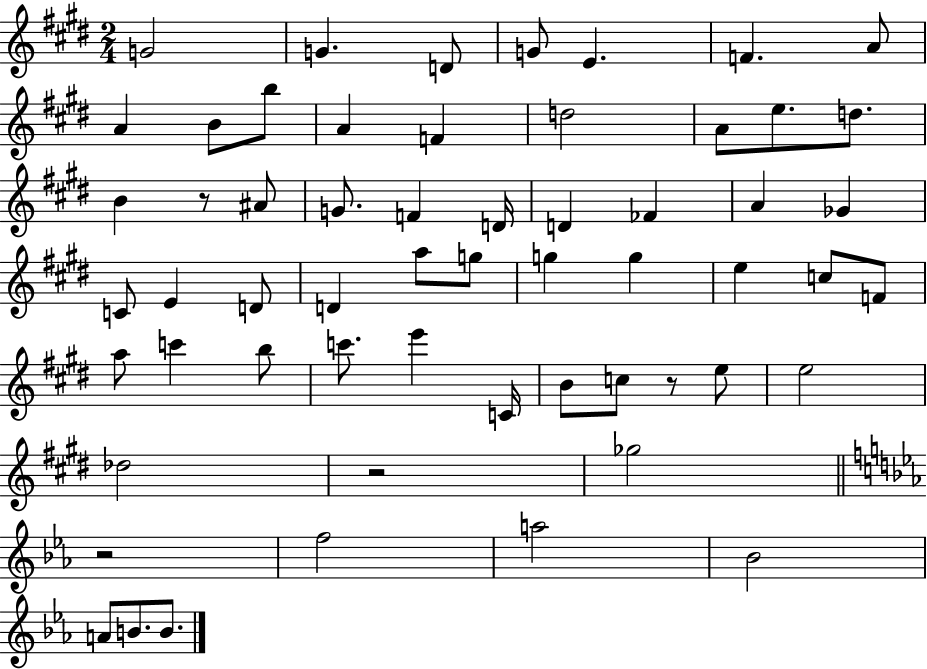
{
  \clef treble
  \numericTimeSignature
  \time 2/4
  \key e \major
  g'2 | g'4. d'8 | g'8 e'4. | f'4. a'8 | \break a'4 b'8 b''8 | a'4 f'4 | d''2 | a'8 e''8. d''8. | \break b'4 r8 ais'8 | g'8. f'4 d'16 | d'4 fes'4 | a'4 ges'4 | \break c'8 e'4 d'8 | d'4 a''8 g''8 | g''4 g''4 | e''4 c''8 f'8 | \break a''8 c'''4 b''8 | c'''8. e'''4 c'16 | b'8 c''8 r8 e''8 | e''2 | \break des''2 | r2 | ges''2 | \bar "||" \break \key ees \major r2 | f''2 | a''2 | bes'2 | \break a'8 b'8. b'8. | \bar "|."
}